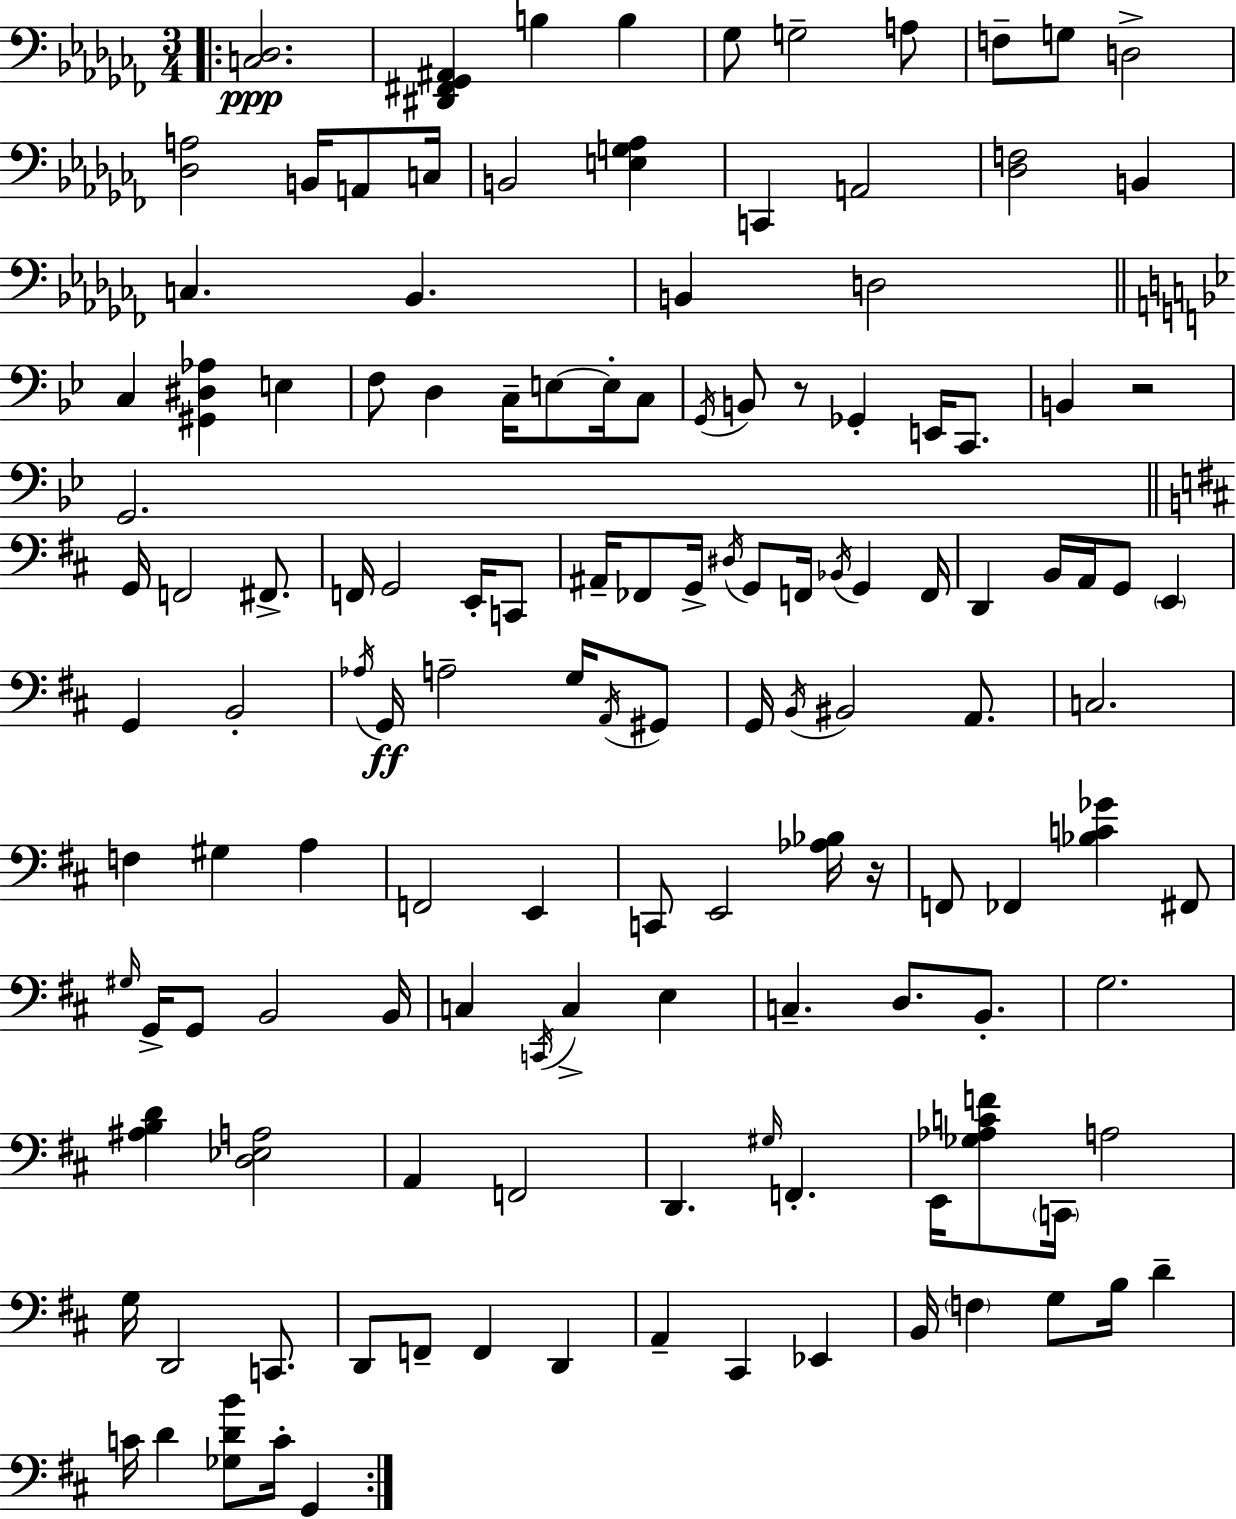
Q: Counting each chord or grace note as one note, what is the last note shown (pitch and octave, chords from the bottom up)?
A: G2